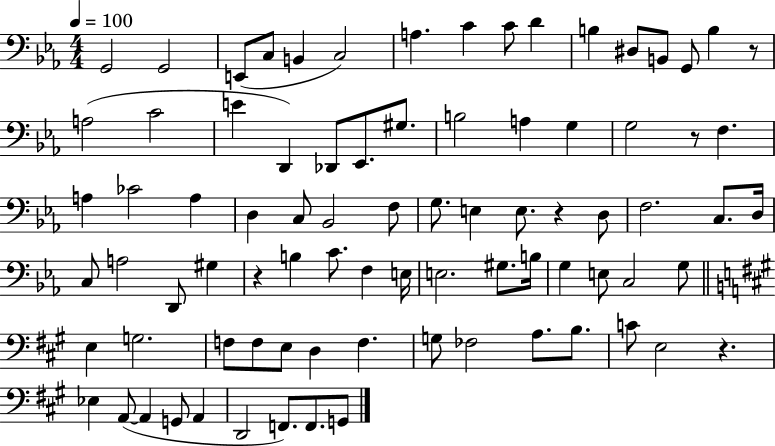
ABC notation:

X:1
T:
M:4/4
L:1/8
Q:1/4=100
K:Eb clef=bass
G,,4 G,,4 | (=E,, C, =B,,2 C,4) | =A,3 C2 C D2 | =B,2 ^D, =B,, G,, =B,2 z |
(=A,4 C4 | =E2 D,,2) _D,, _E,,3/2 ^G,3/2 | =B,4 =A,2 G,2 | G,4 z F,3 |
=A,2 _C4 =A,2 | D,2 C, B,,4 F, | G,3/2 =E,2 =E,3/2 z2 D, | F,6 C,3/2 D,/2 |
C, =A,4 D,, ^G,2 | z2 =B,2 C3/2 F,2 =E,/2 | =E,6 ^G,3/2 =B,/2 | G,2 =E, C,4 G, ||
K:A clef=bass
E,2 =G,6 | =F, =F, E, D,2 =F,3 | =G, _F,4 A,3/2 B,3/2 | =C E,4 z3 |
_E,2 (A,,- A,,2 =G,, A,,2 | D,,4 =F,,3/2) =F,,3/2 =G,, |]